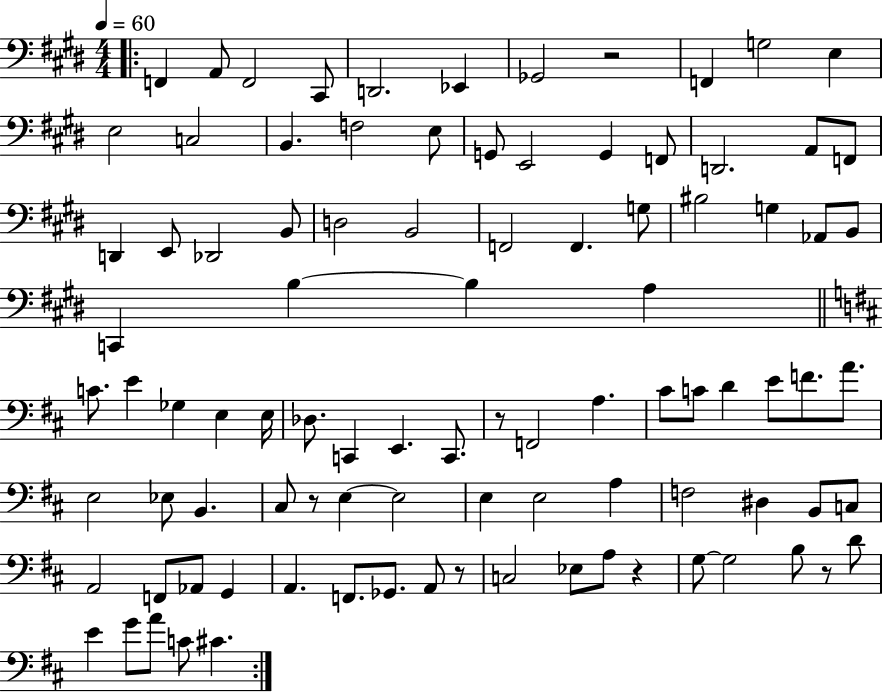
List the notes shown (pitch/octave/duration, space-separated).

F2/q A2/e F2/h C#2/e D2/h. Eb2/q Gb2/h R/h F2/q G3/h E3/q E3/h C3/h B2/q. F3/h E3/e G2/e E2/h G2/q F2/e D2/h. A2/e F2/e D2/q E2/e Db2/h B2/e D3/h B2/h F2/h F2/q. G3/e B#3/h G3/q Ab2/e B2/e C2/q B3/q B3/q A3/q C4/e. E4/q Gb3/q E3/q E3/s Db3/e. C2/q E2/q. C2/e. R/e F2/h A3/q. C#4/e C4/e D4/q E4/e F4/e. A4/e. E3/h Eb3/e B2/q. C#3/e R/e E3/q E3/h E3/q E3/h A3/q F3/h D#3/q B2/e C3/e A2/h F2/e Ab2/e G2/q A2/q. F2/e. Gb2/e. A2/e R/e C3/h Eb3/e A3/e R/q G3/e G3/h B3/e R/e D4/e E4/q G4/e A4/e C4/e C#4/q.